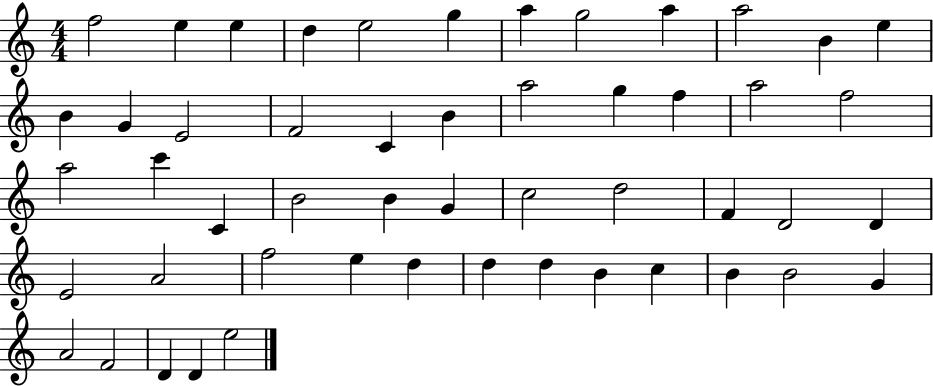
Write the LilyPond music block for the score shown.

{
  \clef treble
  \numericTimeSignature
  \time 4/4
  \key c \major
  f''2 e''4 e''4 | d''4 e''2 g''4 | a''4 g''2 a''4 | a''2 b'4 e''4 | \break b'4 g'4 e'2 | f'2 c'4 b'4 | a''2 g''4 f''4 | a''2 f''2 | \break a''2 c'''4 c'4 | b'2 b'4 g'4 | c''2 d''2 | f'4 d'2 d'4 | \break e'2 a'2 | f''2 e''4 d''4 | d''4 d''4 b'4 c''4 | b'4 b'2 g'4 | \break a'2 f'2 | d'4 d'4 e''2 | \bar "|."
}